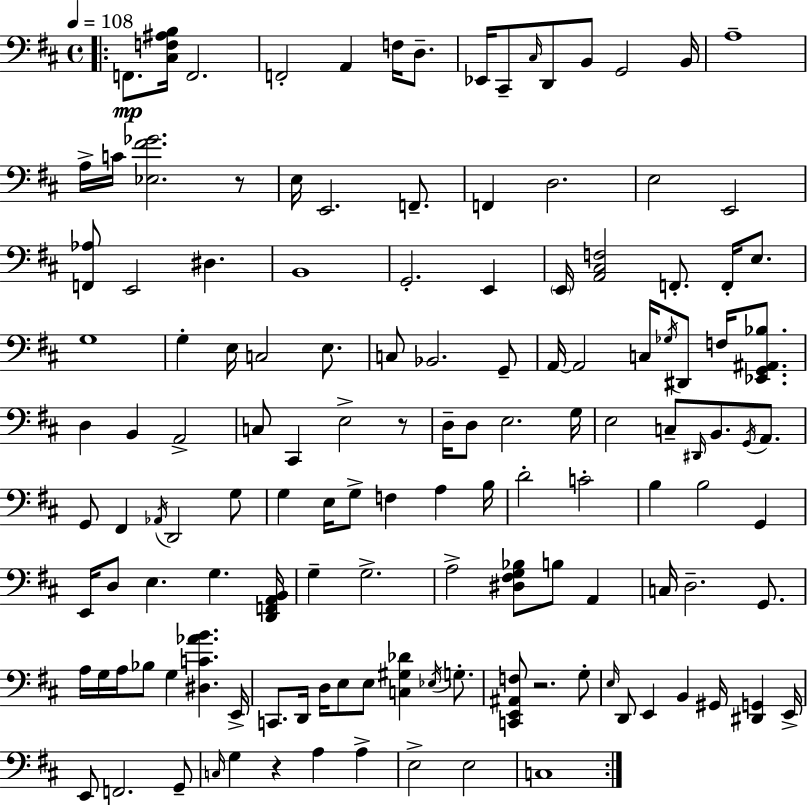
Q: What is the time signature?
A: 4/4